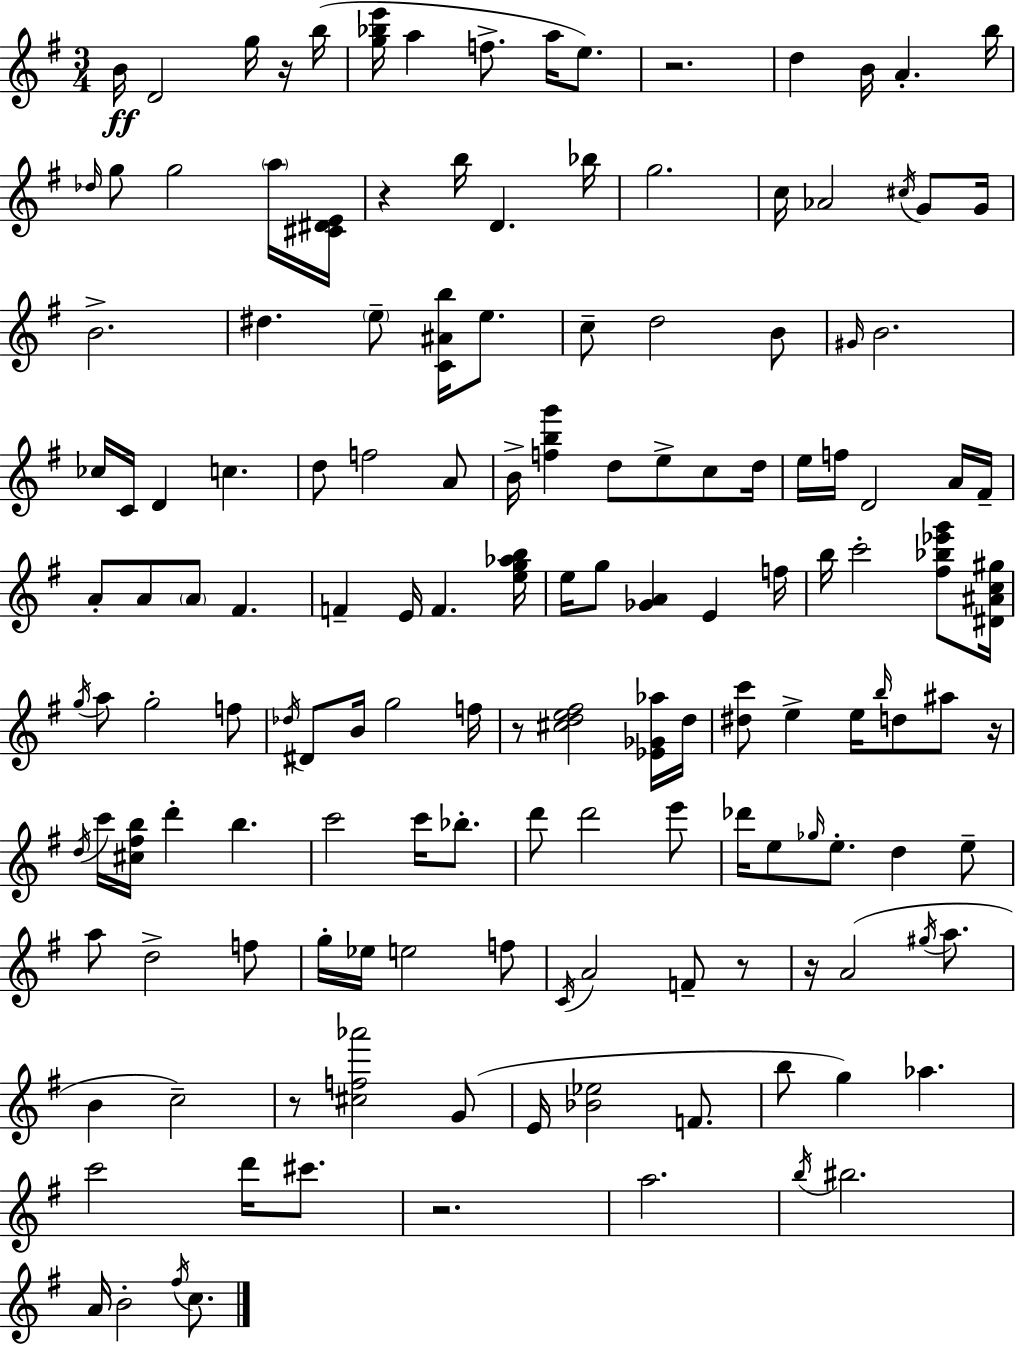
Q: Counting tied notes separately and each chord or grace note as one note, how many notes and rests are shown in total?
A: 149